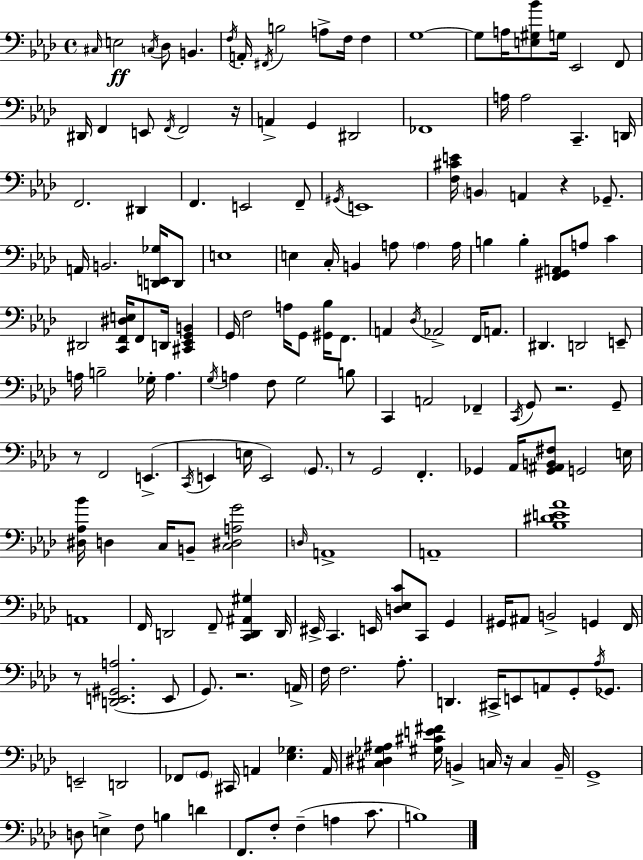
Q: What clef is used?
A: bass